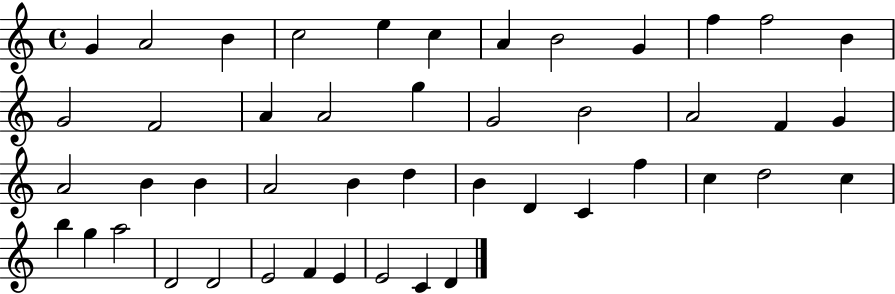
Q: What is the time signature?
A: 4/4